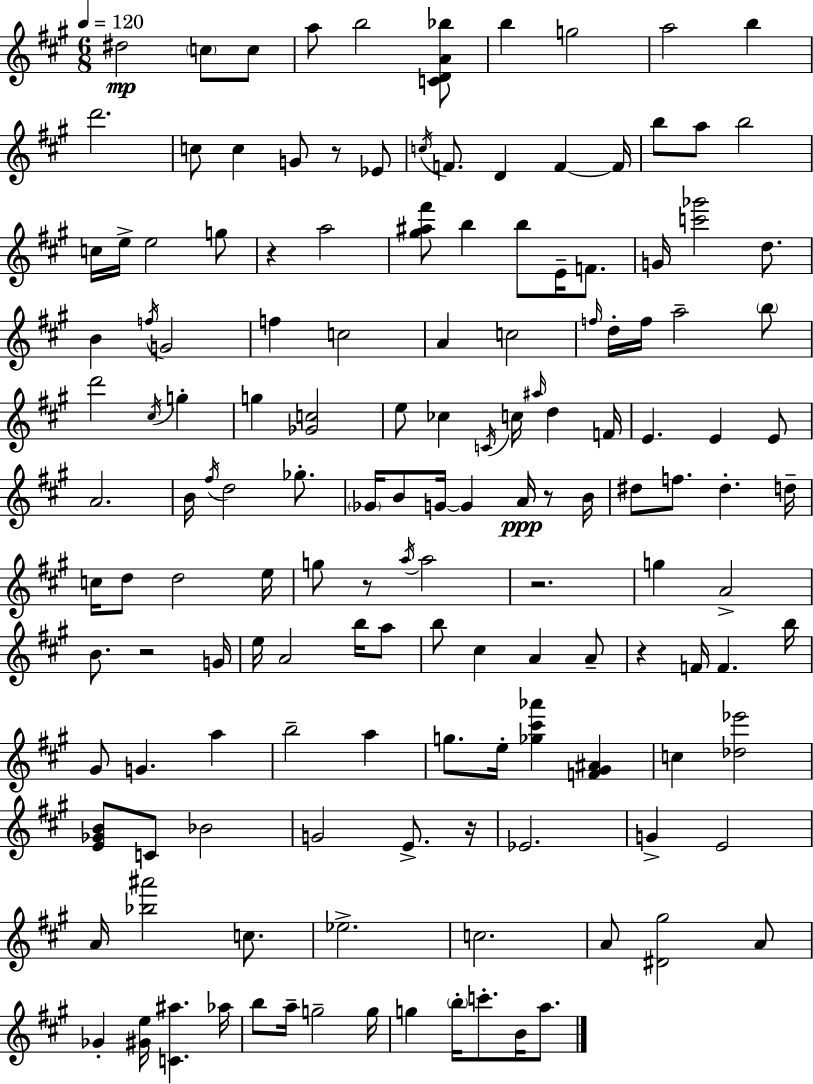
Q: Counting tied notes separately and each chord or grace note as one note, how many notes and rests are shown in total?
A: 148